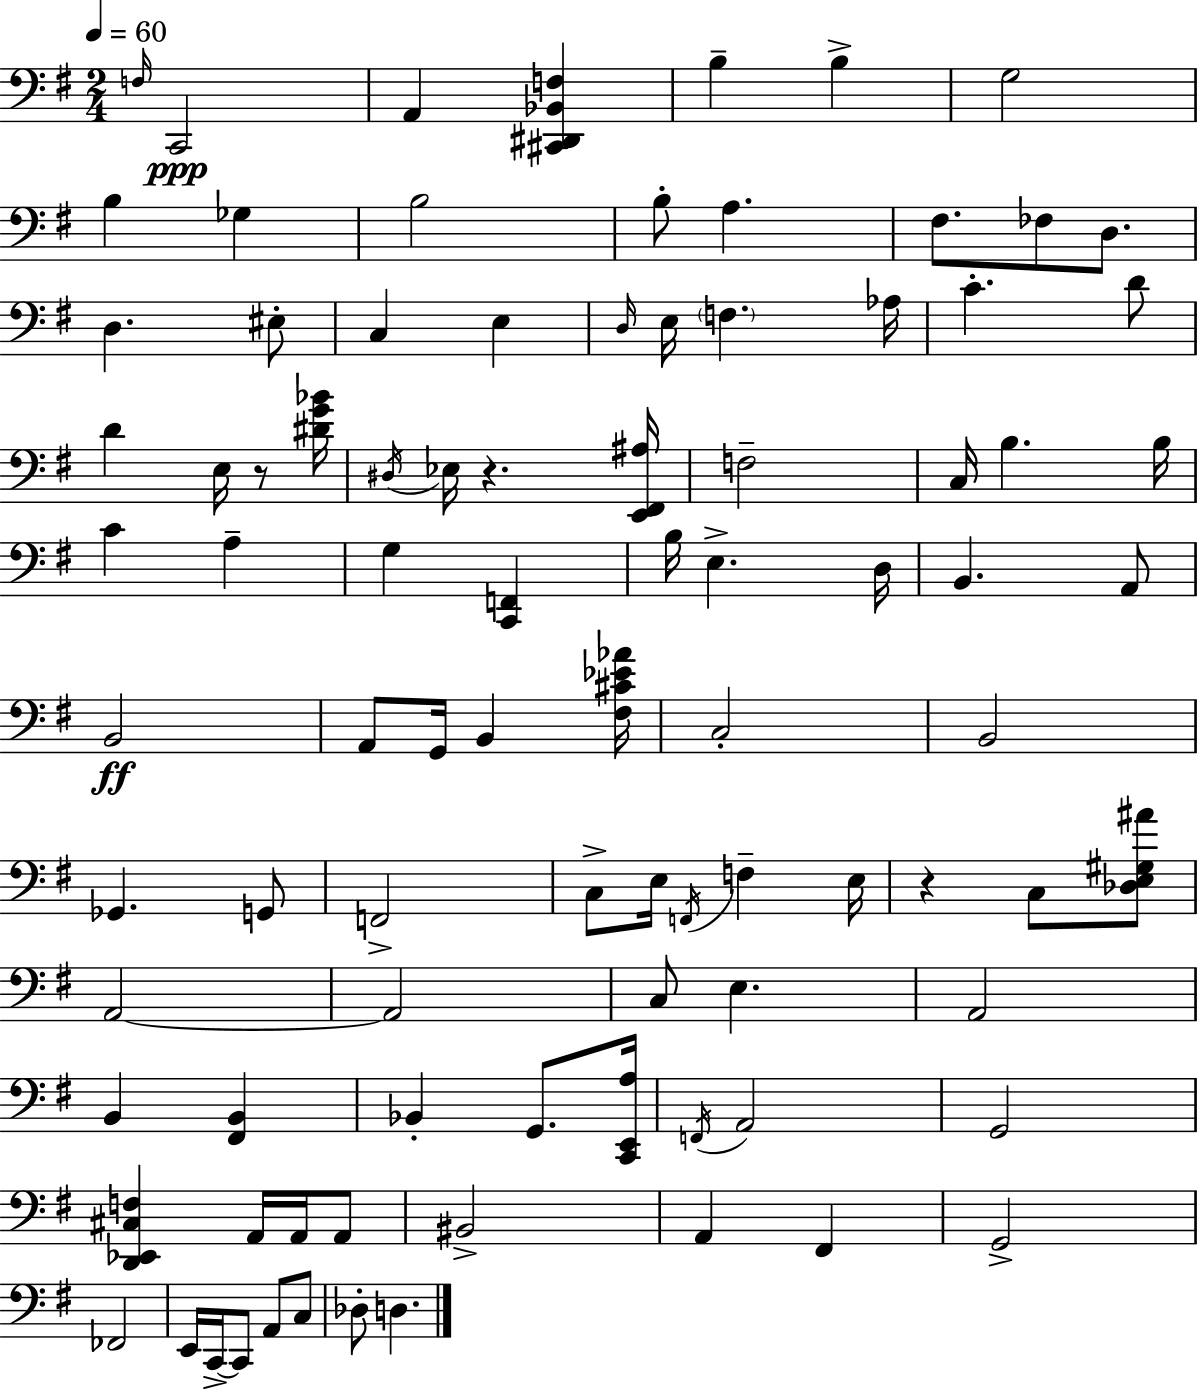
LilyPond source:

{
  \clef bass
  \numericTimeSignature
  \time 2/4
  \key e \minor
  \tempo 4 = 60
  \grace { f16 }\ppp c,2 | a,4 <cis, dis, bes, f>4 | b4-- b4-> | g2 | \break b4 ges4 | b2 | b8-. a4. | fis8. fes8 d8. | \break d4. eis8-. | c4 e4 | \grace { d16 } e16 \parenthesize f4. aes16 | c'4.-. d'8 | \break d'4 e16 r8 <dis' g' bes'>16 | \acciaccatura { dis16 } ees16 r4. <e, fis, ais>16 | f2-- | c16 b4. b16 | \break c'4 a4-- | g4 <c, f,>4 | b16 e4.-> d16 | b,4. a,8 | \break b,2\ff | a,8 g,16 b,4 <fis cis' ees' aes'>16 | c2-. | b,2 | \break ges,4. g,8 | f,2-> | c8-> e16 \acciaccatura { f,16 } f4-- e16 | r4 c8 <des e gis ais'>8 | \break a,2~ | a,2 | c8 e4. | a,2 | \break b,4 <fis, b,>4 | bes,4-. g,8. <c, e, a>16 | \acciaccatura { f,16 } a,2 | g,2 | \break <d, ees, cis f>4 a,16 a,16 a,8 | bis,2-> | a,4 fis,4 | g,2-> | \break fes,2 | e,16 c,16->~ c,8 a,8 c8 | des8-. d4. | \bar "|."
}